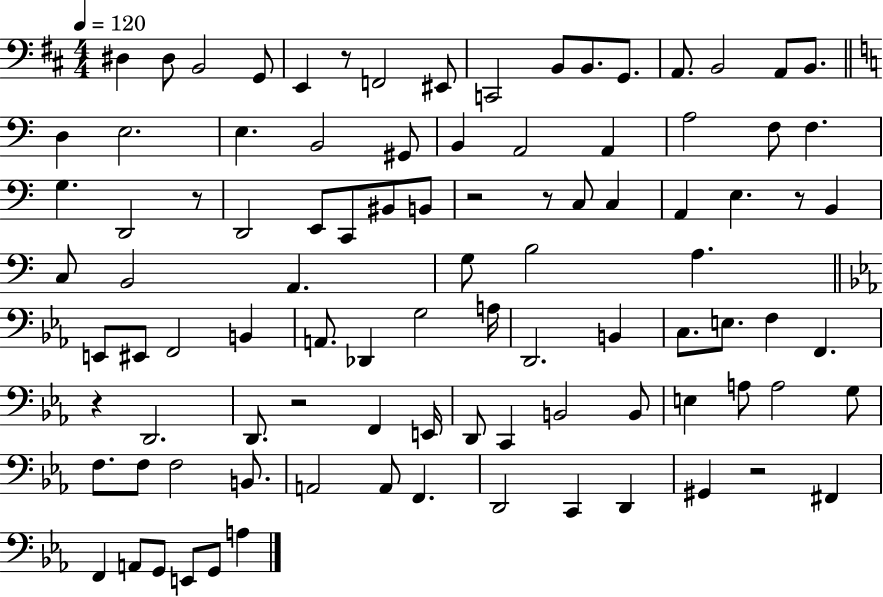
X:1
T:
M:4/4
L:1/8
Q:1/4=120
K:D clef=bass
^D,2 ^D, B,,4 G,, | E,,2 z =F,,4 ^E,, | =C,,4 B,, B,,3/2 G,,3/2 | A,,3/2 B,,4 A,, B,,3/2 ||
K:C clef=bass
D,2 E,6 | E,3 B,,4 ^G,, | B,,2 A,,4 A,,2 | A,4 F, F,3 |
G,3 D,,4 z | D,,4 E,, C,, ^B,, =B,, | z4 z C, C,2 | A,,2 E,3 z B,,2 |
C, B,,4 A,,3 | G, B,4 A,3 ||
K:Cm clef=bass
=E,, ^E,, F,,4 =B,,2 | =A,,3/2 _D,,2 G,4 =A,/2 | D,,6 =B,,2 | C,3/2 =E,3/2 F,2 F,,3 |
z2 D,,6 | D,,3/2 z4 F,,2 =E,,/2 | D,, C,,2 =B,,4 =B,, | =E,2 =A, =A,4 G, |
F,3/2 F, F,4 =B,,3/2 | =A,,4 =A,, F,,3 | D,,4 C,,2 D,,2 | ^G,,2 z4 ^F,,2 |
F,,2 =A,, G,, =E,, G,, =A,2 |]